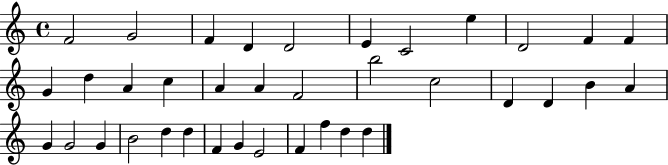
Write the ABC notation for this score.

X:1
T:
M:C
L:1/8
K:C
F4 G4 | F2 D2 D4 | E2 C4 e2 | D4 F2 F2 |
G2 d2 A2 c2 | A2 A2 F4 | b4 c4 | D2 D2 B2 A2 |
G2 G4 G2 | B4 d2 d2 | F2 G2 E4 | F2 f2 d2 d2 |]